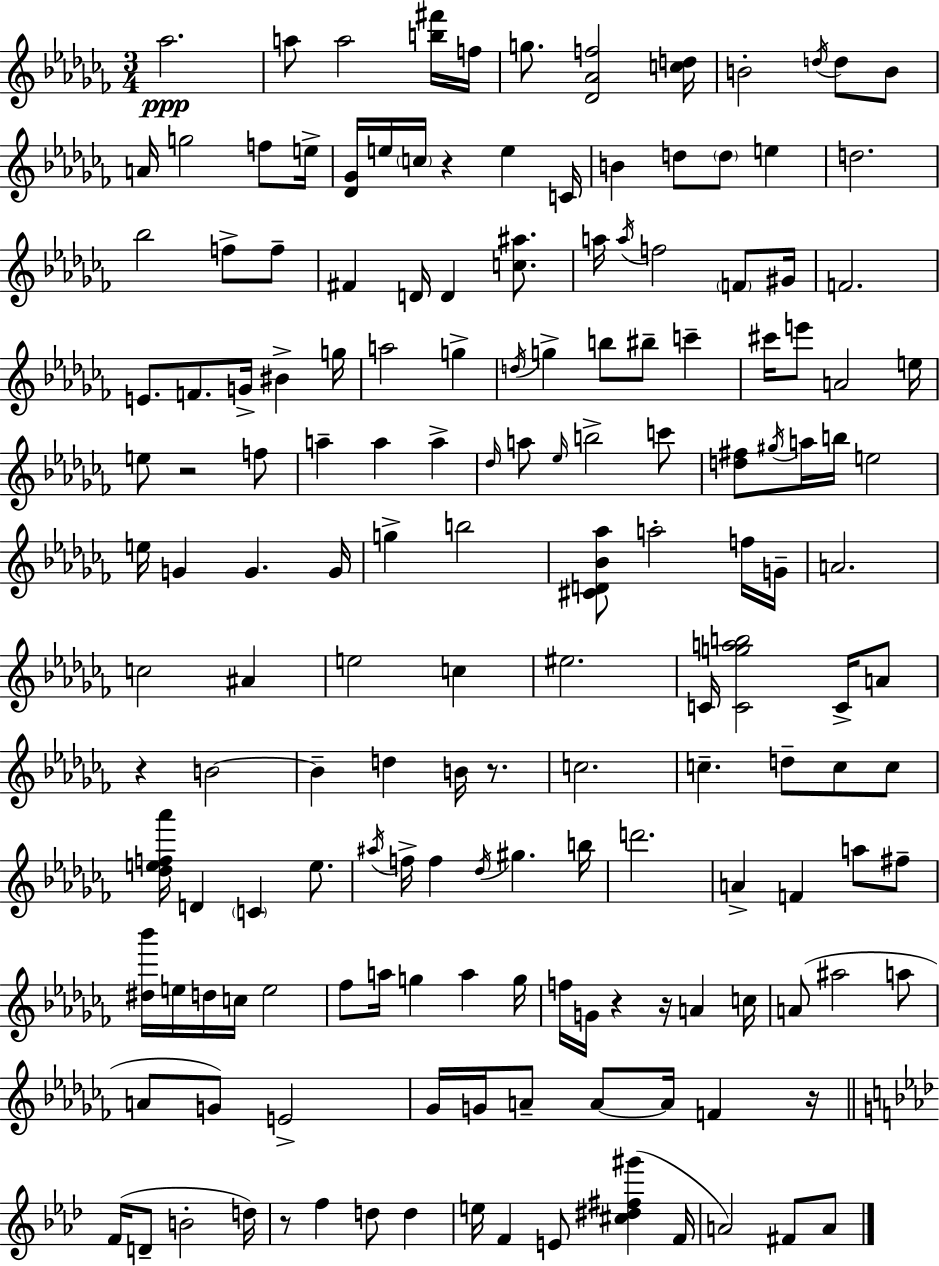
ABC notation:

X:1
T:
M:3/4
L:1/8
K:Abm
!ppp!a6 | =a =a4 [=b^f']/2 =f/2 | =g3/2 [DA=f]4 [=c=d]/2 | .=B4 {/=d/2} =d =B |
=A/2 =g4 =f !accent!=e/2 | [DG]/2 =e/2 =c/2 z2 =e2 =C/2 | =B2 =d =d =e2 | =d6 |
b4 !accent!=f !tenuto!=f | ^F2 =D/2 =D2 [=c^a]3/2 | =a/2 {/=a/2} =f4 =F ^G/2 | =F6 |
=E3/2 =F3/2 !accent!=G/2 !accent!^B2 =g/2 | =a4 !accent!=g2 | {/=d/2} !accent!=g2 =b !tenuto!^b !tenuto!=c'2 | ^c'/2 =e' =A4 =e/2 |
=e z4 =f | !tenuto!=a2 =a2 !accent!=a2 | {d/2} =a {e/2} !accent!=b4 =c' | [=d^f] {/^g/2} =a/2 =b/2 =e4 |
=e/2 =G2 =G3 =G/2 | !accent!=g2 =b4 | [^C=DBa] .=a4 =f/2 !tenuto!=G/2 | =A6 |
=c4 ^A2 | =e4 =c2 | ^e6 | =C/2 [=C=g=a=b]4 !accent!=C/2 =A |
z2 =B4- | !tenuto!=B2 =d2 =B/2 z3/2 | =c6 | !tenuto!=c3 !tenuto!=d =c =c |
[d=e=fa']/2 =D2 =C2 =e3/2 | {/^a/2} !accent!=f/2 =f2 {/d/2} ^g3 =b/2 | =d'6 | !accent!=A2 =F2 =a !tenuto!^f |
[^db']/2 =e/2 =d/2 =c/2 =e4 | f =a/2 =g2 =a2 =g/2 | =f/2 =G/2 z2 z/2 =A2 =c/2 | (=A ^a4 =a |
=A =G) !accent!=E4 | G/2 =G/2 !tenuto!=A =A- =A/2 =F2 z/2 ||
K:Ab
(F/2 !tenuto!=D .=B4 =d/2) | z f2 =d =d2 | =e/2 F2 =E ([^c^d^f^g']2 =F/2 | =A4) ^F =A |]